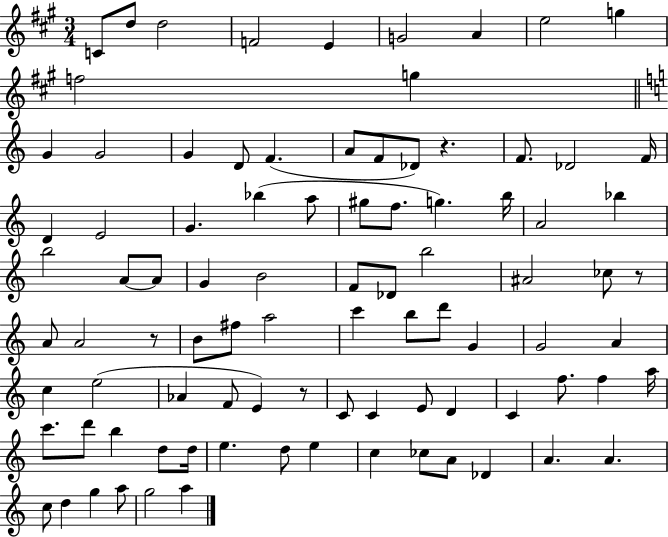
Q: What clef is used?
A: treble